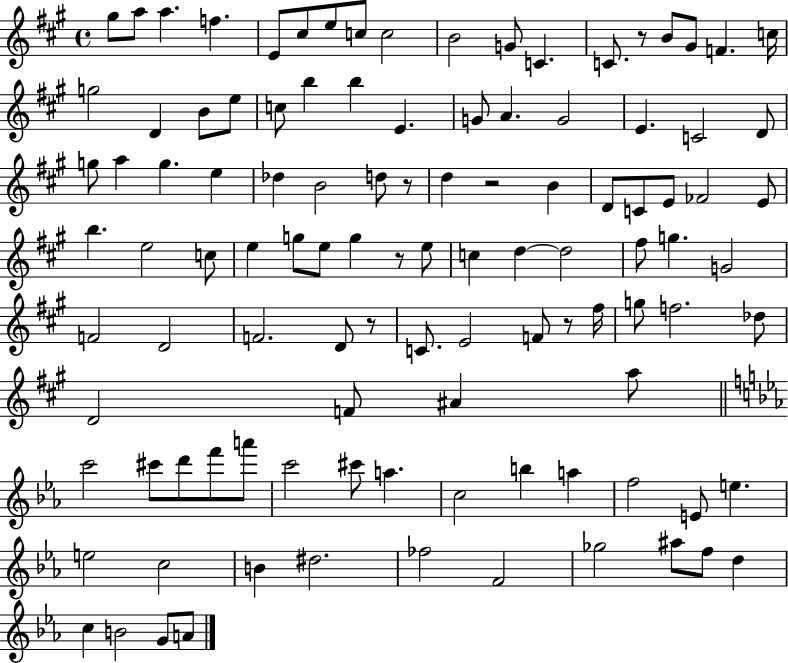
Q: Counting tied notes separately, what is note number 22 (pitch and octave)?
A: C5